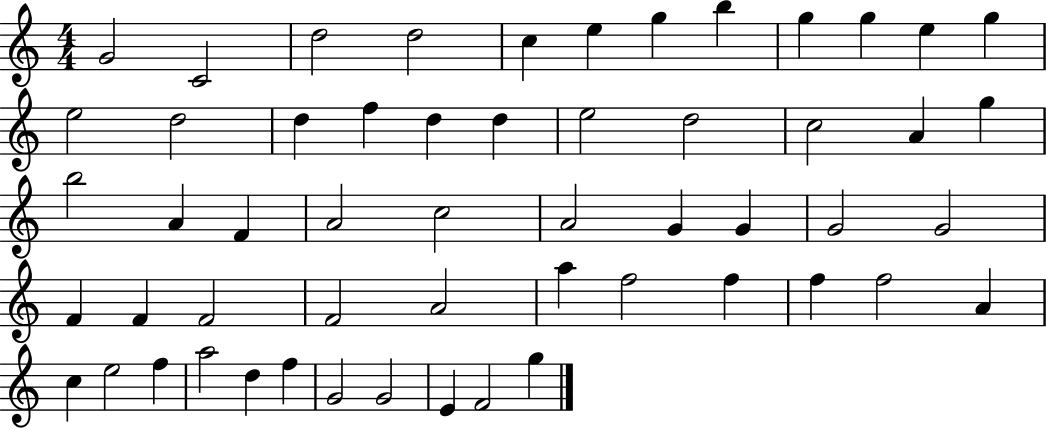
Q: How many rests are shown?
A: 0